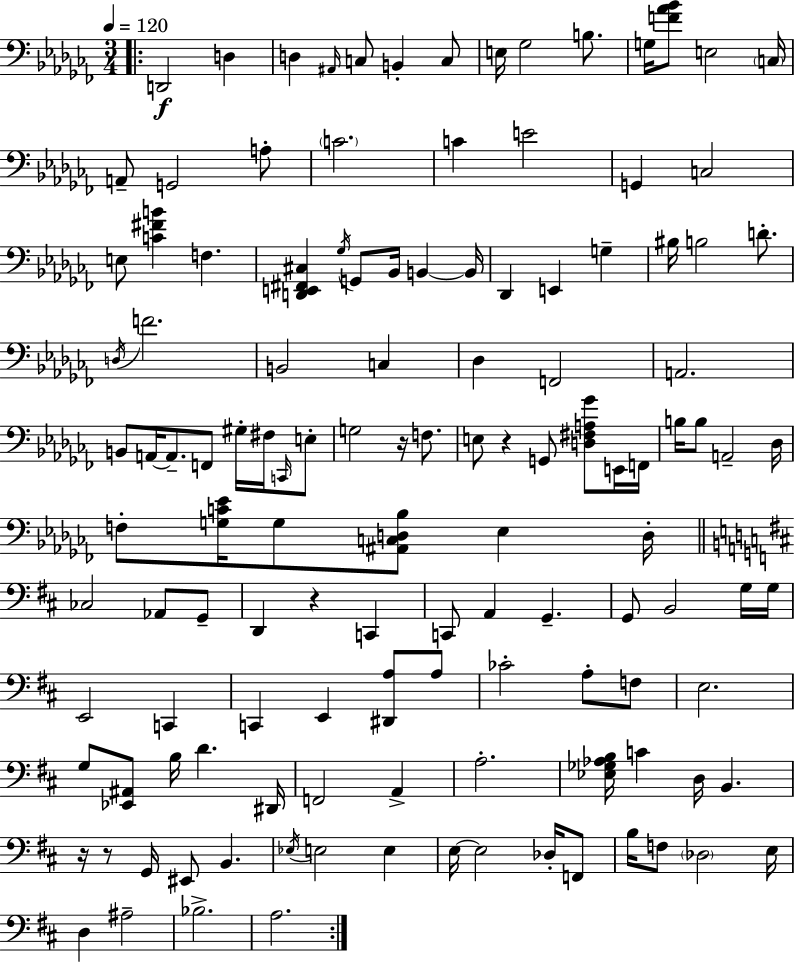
D2/h D3/q D3/q {A#2/s} C3/e B2/q C3/e E3/s Gb3/h B3/e. G3/s [F4,Ab4,Bb4]/e E3/h C3/s A2/e G2/h A3/e C4/h. C4/q E4/h G2/q C3/h E3/e [C4,F#4,B4]/q F3/q. [D2,E2,F#2,C#3]/q {Gb3/s} G2/e Bb2/s B2/q B2/s Db2/q E2/q G3/q B#3/s B3/h D4/e. {D3/s} F4/h. B2/h C3/q Db3/q F2/h A2/h. B2/e A2/s A2/e. F2/e G#3/s F#3/s {C2/s} E3/e G3/h R/s F3/e. E3/e R/q G2/e [D3,F#3,A3,Gb4]/e E2/s F2/s B3/s B3/e A2/h Db3/s F3/e [G3,C4,Eb4]/s G3/e [A#2,C3,D3,Bb3]/e Eb3/q D3/s Cb3/h Ab2/e G2/e D2/q R/q C2/q C2/e A2/q G2/q. G2/e B2/h G3/s G3/s E2/h C2/q C2/q E2/q [D#2,A3]/e A3/e Cb4/h A3/e F3/e E3/h. G3/e [Eb2,A#2]/e B3/s D4/q. D#2/s F2/h A2/q A3/h. [Eb3,Gb3,Ab3,B3]/s C4/q D3/s B2/q. R/s R/e G2/s E#2/e B2/q. {Eb3/s} E3/h E3/q E3/s E3/h Db3/s F2/e B3/s F3/e Db3/h E3/s D3/q A#3/h Bb3/h. A3/h.